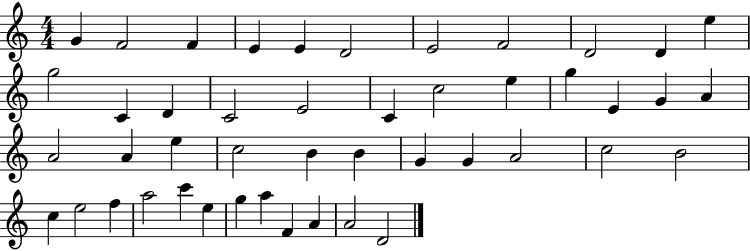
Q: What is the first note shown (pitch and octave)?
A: G4